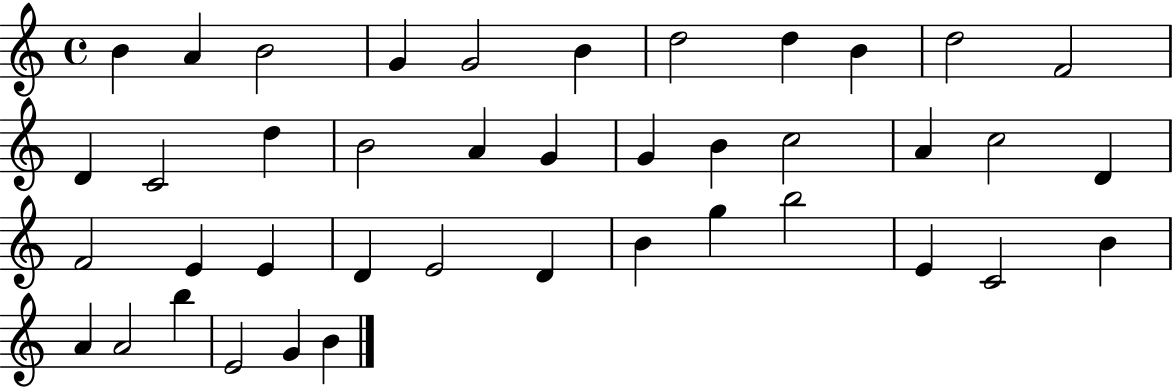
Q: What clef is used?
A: treble